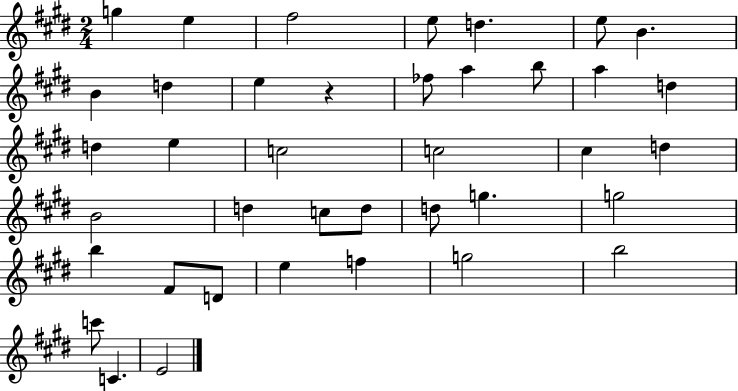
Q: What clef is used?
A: treble